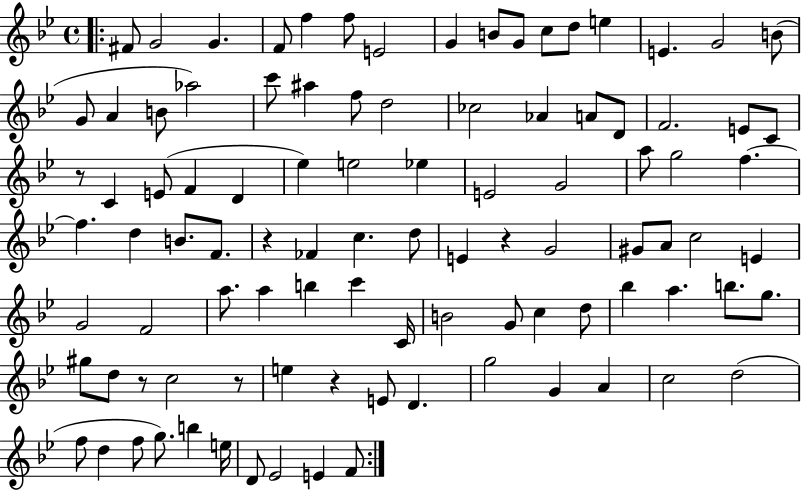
F#4/e G4/h G4/q. F4/e F5/q F5/e E4/h G4/q B4/e G4/e C5/e D5/e E5/q E4/q. G4/h B4/e G4/e A4/q B4/e Ab5/h C6/e A#5/q F5/e D5/h Cb5/h Ab4/q A4/e D4/e F4/h. E4/e C4/e R/e C4/q E4/e F4/q D4/q Eb5/q E5/h Eb5/q E4/h G4/h A5/e G5/h F5/q. F5/q. D5/q B4/e. F4/e. R/q Fb4/q C5/q. D5/e E4/q R/q G4/h G#4/e A4/e C5/h E4/q G4/h F4/h A5/e. A5/q B5/q C6/q C4/s B4/h G4/e C5/q D5/e Bb5/q A5/q. B5/e. G5/e. G#5/e D5/e R/e C5/h R/e E5/q R/q E4/e D4/q. G5/h G4/q A4/q C5/h D5/h F5/e D5/q F5/e G5/e. B5/q E5/s D4/e Eb4/h E4/q F4/e